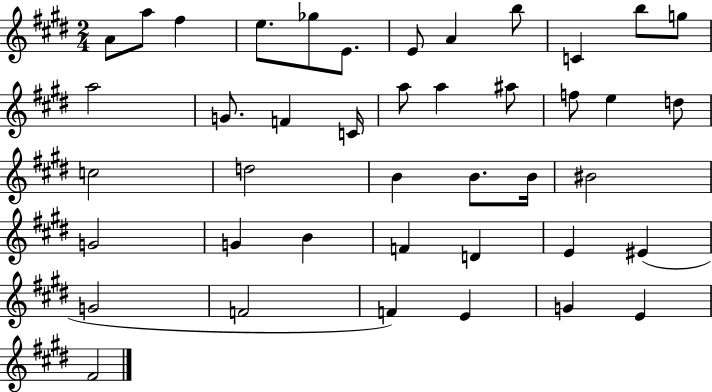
{
  \clef treble
  \numericTimeSignature
  \time 2/4
  \key e \major
  a'8 a''8 fis''4 | e''8. ges''8 e'8. | e'8 a'4 b''8 | c'4 b''8 g''8 | \break a''2 | g'8. f'4 c'16 | a''8 a''4 ais''8 | f''8 e''4 d''8 | \break c''2 | d''2 | b'4 b'8. b'16 | bis'2 | \break g'2 | g'4 b'4 | f'4 d'4 | e'4 eis'4( | \break g'2 | f'2 | f'4) e'4 | g'4 e'4 | \break fis'2 | \bar "|."
}